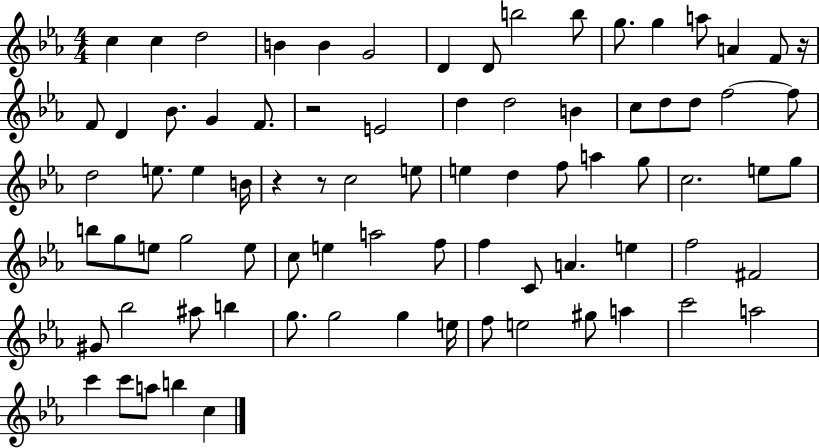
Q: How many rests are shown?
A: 4